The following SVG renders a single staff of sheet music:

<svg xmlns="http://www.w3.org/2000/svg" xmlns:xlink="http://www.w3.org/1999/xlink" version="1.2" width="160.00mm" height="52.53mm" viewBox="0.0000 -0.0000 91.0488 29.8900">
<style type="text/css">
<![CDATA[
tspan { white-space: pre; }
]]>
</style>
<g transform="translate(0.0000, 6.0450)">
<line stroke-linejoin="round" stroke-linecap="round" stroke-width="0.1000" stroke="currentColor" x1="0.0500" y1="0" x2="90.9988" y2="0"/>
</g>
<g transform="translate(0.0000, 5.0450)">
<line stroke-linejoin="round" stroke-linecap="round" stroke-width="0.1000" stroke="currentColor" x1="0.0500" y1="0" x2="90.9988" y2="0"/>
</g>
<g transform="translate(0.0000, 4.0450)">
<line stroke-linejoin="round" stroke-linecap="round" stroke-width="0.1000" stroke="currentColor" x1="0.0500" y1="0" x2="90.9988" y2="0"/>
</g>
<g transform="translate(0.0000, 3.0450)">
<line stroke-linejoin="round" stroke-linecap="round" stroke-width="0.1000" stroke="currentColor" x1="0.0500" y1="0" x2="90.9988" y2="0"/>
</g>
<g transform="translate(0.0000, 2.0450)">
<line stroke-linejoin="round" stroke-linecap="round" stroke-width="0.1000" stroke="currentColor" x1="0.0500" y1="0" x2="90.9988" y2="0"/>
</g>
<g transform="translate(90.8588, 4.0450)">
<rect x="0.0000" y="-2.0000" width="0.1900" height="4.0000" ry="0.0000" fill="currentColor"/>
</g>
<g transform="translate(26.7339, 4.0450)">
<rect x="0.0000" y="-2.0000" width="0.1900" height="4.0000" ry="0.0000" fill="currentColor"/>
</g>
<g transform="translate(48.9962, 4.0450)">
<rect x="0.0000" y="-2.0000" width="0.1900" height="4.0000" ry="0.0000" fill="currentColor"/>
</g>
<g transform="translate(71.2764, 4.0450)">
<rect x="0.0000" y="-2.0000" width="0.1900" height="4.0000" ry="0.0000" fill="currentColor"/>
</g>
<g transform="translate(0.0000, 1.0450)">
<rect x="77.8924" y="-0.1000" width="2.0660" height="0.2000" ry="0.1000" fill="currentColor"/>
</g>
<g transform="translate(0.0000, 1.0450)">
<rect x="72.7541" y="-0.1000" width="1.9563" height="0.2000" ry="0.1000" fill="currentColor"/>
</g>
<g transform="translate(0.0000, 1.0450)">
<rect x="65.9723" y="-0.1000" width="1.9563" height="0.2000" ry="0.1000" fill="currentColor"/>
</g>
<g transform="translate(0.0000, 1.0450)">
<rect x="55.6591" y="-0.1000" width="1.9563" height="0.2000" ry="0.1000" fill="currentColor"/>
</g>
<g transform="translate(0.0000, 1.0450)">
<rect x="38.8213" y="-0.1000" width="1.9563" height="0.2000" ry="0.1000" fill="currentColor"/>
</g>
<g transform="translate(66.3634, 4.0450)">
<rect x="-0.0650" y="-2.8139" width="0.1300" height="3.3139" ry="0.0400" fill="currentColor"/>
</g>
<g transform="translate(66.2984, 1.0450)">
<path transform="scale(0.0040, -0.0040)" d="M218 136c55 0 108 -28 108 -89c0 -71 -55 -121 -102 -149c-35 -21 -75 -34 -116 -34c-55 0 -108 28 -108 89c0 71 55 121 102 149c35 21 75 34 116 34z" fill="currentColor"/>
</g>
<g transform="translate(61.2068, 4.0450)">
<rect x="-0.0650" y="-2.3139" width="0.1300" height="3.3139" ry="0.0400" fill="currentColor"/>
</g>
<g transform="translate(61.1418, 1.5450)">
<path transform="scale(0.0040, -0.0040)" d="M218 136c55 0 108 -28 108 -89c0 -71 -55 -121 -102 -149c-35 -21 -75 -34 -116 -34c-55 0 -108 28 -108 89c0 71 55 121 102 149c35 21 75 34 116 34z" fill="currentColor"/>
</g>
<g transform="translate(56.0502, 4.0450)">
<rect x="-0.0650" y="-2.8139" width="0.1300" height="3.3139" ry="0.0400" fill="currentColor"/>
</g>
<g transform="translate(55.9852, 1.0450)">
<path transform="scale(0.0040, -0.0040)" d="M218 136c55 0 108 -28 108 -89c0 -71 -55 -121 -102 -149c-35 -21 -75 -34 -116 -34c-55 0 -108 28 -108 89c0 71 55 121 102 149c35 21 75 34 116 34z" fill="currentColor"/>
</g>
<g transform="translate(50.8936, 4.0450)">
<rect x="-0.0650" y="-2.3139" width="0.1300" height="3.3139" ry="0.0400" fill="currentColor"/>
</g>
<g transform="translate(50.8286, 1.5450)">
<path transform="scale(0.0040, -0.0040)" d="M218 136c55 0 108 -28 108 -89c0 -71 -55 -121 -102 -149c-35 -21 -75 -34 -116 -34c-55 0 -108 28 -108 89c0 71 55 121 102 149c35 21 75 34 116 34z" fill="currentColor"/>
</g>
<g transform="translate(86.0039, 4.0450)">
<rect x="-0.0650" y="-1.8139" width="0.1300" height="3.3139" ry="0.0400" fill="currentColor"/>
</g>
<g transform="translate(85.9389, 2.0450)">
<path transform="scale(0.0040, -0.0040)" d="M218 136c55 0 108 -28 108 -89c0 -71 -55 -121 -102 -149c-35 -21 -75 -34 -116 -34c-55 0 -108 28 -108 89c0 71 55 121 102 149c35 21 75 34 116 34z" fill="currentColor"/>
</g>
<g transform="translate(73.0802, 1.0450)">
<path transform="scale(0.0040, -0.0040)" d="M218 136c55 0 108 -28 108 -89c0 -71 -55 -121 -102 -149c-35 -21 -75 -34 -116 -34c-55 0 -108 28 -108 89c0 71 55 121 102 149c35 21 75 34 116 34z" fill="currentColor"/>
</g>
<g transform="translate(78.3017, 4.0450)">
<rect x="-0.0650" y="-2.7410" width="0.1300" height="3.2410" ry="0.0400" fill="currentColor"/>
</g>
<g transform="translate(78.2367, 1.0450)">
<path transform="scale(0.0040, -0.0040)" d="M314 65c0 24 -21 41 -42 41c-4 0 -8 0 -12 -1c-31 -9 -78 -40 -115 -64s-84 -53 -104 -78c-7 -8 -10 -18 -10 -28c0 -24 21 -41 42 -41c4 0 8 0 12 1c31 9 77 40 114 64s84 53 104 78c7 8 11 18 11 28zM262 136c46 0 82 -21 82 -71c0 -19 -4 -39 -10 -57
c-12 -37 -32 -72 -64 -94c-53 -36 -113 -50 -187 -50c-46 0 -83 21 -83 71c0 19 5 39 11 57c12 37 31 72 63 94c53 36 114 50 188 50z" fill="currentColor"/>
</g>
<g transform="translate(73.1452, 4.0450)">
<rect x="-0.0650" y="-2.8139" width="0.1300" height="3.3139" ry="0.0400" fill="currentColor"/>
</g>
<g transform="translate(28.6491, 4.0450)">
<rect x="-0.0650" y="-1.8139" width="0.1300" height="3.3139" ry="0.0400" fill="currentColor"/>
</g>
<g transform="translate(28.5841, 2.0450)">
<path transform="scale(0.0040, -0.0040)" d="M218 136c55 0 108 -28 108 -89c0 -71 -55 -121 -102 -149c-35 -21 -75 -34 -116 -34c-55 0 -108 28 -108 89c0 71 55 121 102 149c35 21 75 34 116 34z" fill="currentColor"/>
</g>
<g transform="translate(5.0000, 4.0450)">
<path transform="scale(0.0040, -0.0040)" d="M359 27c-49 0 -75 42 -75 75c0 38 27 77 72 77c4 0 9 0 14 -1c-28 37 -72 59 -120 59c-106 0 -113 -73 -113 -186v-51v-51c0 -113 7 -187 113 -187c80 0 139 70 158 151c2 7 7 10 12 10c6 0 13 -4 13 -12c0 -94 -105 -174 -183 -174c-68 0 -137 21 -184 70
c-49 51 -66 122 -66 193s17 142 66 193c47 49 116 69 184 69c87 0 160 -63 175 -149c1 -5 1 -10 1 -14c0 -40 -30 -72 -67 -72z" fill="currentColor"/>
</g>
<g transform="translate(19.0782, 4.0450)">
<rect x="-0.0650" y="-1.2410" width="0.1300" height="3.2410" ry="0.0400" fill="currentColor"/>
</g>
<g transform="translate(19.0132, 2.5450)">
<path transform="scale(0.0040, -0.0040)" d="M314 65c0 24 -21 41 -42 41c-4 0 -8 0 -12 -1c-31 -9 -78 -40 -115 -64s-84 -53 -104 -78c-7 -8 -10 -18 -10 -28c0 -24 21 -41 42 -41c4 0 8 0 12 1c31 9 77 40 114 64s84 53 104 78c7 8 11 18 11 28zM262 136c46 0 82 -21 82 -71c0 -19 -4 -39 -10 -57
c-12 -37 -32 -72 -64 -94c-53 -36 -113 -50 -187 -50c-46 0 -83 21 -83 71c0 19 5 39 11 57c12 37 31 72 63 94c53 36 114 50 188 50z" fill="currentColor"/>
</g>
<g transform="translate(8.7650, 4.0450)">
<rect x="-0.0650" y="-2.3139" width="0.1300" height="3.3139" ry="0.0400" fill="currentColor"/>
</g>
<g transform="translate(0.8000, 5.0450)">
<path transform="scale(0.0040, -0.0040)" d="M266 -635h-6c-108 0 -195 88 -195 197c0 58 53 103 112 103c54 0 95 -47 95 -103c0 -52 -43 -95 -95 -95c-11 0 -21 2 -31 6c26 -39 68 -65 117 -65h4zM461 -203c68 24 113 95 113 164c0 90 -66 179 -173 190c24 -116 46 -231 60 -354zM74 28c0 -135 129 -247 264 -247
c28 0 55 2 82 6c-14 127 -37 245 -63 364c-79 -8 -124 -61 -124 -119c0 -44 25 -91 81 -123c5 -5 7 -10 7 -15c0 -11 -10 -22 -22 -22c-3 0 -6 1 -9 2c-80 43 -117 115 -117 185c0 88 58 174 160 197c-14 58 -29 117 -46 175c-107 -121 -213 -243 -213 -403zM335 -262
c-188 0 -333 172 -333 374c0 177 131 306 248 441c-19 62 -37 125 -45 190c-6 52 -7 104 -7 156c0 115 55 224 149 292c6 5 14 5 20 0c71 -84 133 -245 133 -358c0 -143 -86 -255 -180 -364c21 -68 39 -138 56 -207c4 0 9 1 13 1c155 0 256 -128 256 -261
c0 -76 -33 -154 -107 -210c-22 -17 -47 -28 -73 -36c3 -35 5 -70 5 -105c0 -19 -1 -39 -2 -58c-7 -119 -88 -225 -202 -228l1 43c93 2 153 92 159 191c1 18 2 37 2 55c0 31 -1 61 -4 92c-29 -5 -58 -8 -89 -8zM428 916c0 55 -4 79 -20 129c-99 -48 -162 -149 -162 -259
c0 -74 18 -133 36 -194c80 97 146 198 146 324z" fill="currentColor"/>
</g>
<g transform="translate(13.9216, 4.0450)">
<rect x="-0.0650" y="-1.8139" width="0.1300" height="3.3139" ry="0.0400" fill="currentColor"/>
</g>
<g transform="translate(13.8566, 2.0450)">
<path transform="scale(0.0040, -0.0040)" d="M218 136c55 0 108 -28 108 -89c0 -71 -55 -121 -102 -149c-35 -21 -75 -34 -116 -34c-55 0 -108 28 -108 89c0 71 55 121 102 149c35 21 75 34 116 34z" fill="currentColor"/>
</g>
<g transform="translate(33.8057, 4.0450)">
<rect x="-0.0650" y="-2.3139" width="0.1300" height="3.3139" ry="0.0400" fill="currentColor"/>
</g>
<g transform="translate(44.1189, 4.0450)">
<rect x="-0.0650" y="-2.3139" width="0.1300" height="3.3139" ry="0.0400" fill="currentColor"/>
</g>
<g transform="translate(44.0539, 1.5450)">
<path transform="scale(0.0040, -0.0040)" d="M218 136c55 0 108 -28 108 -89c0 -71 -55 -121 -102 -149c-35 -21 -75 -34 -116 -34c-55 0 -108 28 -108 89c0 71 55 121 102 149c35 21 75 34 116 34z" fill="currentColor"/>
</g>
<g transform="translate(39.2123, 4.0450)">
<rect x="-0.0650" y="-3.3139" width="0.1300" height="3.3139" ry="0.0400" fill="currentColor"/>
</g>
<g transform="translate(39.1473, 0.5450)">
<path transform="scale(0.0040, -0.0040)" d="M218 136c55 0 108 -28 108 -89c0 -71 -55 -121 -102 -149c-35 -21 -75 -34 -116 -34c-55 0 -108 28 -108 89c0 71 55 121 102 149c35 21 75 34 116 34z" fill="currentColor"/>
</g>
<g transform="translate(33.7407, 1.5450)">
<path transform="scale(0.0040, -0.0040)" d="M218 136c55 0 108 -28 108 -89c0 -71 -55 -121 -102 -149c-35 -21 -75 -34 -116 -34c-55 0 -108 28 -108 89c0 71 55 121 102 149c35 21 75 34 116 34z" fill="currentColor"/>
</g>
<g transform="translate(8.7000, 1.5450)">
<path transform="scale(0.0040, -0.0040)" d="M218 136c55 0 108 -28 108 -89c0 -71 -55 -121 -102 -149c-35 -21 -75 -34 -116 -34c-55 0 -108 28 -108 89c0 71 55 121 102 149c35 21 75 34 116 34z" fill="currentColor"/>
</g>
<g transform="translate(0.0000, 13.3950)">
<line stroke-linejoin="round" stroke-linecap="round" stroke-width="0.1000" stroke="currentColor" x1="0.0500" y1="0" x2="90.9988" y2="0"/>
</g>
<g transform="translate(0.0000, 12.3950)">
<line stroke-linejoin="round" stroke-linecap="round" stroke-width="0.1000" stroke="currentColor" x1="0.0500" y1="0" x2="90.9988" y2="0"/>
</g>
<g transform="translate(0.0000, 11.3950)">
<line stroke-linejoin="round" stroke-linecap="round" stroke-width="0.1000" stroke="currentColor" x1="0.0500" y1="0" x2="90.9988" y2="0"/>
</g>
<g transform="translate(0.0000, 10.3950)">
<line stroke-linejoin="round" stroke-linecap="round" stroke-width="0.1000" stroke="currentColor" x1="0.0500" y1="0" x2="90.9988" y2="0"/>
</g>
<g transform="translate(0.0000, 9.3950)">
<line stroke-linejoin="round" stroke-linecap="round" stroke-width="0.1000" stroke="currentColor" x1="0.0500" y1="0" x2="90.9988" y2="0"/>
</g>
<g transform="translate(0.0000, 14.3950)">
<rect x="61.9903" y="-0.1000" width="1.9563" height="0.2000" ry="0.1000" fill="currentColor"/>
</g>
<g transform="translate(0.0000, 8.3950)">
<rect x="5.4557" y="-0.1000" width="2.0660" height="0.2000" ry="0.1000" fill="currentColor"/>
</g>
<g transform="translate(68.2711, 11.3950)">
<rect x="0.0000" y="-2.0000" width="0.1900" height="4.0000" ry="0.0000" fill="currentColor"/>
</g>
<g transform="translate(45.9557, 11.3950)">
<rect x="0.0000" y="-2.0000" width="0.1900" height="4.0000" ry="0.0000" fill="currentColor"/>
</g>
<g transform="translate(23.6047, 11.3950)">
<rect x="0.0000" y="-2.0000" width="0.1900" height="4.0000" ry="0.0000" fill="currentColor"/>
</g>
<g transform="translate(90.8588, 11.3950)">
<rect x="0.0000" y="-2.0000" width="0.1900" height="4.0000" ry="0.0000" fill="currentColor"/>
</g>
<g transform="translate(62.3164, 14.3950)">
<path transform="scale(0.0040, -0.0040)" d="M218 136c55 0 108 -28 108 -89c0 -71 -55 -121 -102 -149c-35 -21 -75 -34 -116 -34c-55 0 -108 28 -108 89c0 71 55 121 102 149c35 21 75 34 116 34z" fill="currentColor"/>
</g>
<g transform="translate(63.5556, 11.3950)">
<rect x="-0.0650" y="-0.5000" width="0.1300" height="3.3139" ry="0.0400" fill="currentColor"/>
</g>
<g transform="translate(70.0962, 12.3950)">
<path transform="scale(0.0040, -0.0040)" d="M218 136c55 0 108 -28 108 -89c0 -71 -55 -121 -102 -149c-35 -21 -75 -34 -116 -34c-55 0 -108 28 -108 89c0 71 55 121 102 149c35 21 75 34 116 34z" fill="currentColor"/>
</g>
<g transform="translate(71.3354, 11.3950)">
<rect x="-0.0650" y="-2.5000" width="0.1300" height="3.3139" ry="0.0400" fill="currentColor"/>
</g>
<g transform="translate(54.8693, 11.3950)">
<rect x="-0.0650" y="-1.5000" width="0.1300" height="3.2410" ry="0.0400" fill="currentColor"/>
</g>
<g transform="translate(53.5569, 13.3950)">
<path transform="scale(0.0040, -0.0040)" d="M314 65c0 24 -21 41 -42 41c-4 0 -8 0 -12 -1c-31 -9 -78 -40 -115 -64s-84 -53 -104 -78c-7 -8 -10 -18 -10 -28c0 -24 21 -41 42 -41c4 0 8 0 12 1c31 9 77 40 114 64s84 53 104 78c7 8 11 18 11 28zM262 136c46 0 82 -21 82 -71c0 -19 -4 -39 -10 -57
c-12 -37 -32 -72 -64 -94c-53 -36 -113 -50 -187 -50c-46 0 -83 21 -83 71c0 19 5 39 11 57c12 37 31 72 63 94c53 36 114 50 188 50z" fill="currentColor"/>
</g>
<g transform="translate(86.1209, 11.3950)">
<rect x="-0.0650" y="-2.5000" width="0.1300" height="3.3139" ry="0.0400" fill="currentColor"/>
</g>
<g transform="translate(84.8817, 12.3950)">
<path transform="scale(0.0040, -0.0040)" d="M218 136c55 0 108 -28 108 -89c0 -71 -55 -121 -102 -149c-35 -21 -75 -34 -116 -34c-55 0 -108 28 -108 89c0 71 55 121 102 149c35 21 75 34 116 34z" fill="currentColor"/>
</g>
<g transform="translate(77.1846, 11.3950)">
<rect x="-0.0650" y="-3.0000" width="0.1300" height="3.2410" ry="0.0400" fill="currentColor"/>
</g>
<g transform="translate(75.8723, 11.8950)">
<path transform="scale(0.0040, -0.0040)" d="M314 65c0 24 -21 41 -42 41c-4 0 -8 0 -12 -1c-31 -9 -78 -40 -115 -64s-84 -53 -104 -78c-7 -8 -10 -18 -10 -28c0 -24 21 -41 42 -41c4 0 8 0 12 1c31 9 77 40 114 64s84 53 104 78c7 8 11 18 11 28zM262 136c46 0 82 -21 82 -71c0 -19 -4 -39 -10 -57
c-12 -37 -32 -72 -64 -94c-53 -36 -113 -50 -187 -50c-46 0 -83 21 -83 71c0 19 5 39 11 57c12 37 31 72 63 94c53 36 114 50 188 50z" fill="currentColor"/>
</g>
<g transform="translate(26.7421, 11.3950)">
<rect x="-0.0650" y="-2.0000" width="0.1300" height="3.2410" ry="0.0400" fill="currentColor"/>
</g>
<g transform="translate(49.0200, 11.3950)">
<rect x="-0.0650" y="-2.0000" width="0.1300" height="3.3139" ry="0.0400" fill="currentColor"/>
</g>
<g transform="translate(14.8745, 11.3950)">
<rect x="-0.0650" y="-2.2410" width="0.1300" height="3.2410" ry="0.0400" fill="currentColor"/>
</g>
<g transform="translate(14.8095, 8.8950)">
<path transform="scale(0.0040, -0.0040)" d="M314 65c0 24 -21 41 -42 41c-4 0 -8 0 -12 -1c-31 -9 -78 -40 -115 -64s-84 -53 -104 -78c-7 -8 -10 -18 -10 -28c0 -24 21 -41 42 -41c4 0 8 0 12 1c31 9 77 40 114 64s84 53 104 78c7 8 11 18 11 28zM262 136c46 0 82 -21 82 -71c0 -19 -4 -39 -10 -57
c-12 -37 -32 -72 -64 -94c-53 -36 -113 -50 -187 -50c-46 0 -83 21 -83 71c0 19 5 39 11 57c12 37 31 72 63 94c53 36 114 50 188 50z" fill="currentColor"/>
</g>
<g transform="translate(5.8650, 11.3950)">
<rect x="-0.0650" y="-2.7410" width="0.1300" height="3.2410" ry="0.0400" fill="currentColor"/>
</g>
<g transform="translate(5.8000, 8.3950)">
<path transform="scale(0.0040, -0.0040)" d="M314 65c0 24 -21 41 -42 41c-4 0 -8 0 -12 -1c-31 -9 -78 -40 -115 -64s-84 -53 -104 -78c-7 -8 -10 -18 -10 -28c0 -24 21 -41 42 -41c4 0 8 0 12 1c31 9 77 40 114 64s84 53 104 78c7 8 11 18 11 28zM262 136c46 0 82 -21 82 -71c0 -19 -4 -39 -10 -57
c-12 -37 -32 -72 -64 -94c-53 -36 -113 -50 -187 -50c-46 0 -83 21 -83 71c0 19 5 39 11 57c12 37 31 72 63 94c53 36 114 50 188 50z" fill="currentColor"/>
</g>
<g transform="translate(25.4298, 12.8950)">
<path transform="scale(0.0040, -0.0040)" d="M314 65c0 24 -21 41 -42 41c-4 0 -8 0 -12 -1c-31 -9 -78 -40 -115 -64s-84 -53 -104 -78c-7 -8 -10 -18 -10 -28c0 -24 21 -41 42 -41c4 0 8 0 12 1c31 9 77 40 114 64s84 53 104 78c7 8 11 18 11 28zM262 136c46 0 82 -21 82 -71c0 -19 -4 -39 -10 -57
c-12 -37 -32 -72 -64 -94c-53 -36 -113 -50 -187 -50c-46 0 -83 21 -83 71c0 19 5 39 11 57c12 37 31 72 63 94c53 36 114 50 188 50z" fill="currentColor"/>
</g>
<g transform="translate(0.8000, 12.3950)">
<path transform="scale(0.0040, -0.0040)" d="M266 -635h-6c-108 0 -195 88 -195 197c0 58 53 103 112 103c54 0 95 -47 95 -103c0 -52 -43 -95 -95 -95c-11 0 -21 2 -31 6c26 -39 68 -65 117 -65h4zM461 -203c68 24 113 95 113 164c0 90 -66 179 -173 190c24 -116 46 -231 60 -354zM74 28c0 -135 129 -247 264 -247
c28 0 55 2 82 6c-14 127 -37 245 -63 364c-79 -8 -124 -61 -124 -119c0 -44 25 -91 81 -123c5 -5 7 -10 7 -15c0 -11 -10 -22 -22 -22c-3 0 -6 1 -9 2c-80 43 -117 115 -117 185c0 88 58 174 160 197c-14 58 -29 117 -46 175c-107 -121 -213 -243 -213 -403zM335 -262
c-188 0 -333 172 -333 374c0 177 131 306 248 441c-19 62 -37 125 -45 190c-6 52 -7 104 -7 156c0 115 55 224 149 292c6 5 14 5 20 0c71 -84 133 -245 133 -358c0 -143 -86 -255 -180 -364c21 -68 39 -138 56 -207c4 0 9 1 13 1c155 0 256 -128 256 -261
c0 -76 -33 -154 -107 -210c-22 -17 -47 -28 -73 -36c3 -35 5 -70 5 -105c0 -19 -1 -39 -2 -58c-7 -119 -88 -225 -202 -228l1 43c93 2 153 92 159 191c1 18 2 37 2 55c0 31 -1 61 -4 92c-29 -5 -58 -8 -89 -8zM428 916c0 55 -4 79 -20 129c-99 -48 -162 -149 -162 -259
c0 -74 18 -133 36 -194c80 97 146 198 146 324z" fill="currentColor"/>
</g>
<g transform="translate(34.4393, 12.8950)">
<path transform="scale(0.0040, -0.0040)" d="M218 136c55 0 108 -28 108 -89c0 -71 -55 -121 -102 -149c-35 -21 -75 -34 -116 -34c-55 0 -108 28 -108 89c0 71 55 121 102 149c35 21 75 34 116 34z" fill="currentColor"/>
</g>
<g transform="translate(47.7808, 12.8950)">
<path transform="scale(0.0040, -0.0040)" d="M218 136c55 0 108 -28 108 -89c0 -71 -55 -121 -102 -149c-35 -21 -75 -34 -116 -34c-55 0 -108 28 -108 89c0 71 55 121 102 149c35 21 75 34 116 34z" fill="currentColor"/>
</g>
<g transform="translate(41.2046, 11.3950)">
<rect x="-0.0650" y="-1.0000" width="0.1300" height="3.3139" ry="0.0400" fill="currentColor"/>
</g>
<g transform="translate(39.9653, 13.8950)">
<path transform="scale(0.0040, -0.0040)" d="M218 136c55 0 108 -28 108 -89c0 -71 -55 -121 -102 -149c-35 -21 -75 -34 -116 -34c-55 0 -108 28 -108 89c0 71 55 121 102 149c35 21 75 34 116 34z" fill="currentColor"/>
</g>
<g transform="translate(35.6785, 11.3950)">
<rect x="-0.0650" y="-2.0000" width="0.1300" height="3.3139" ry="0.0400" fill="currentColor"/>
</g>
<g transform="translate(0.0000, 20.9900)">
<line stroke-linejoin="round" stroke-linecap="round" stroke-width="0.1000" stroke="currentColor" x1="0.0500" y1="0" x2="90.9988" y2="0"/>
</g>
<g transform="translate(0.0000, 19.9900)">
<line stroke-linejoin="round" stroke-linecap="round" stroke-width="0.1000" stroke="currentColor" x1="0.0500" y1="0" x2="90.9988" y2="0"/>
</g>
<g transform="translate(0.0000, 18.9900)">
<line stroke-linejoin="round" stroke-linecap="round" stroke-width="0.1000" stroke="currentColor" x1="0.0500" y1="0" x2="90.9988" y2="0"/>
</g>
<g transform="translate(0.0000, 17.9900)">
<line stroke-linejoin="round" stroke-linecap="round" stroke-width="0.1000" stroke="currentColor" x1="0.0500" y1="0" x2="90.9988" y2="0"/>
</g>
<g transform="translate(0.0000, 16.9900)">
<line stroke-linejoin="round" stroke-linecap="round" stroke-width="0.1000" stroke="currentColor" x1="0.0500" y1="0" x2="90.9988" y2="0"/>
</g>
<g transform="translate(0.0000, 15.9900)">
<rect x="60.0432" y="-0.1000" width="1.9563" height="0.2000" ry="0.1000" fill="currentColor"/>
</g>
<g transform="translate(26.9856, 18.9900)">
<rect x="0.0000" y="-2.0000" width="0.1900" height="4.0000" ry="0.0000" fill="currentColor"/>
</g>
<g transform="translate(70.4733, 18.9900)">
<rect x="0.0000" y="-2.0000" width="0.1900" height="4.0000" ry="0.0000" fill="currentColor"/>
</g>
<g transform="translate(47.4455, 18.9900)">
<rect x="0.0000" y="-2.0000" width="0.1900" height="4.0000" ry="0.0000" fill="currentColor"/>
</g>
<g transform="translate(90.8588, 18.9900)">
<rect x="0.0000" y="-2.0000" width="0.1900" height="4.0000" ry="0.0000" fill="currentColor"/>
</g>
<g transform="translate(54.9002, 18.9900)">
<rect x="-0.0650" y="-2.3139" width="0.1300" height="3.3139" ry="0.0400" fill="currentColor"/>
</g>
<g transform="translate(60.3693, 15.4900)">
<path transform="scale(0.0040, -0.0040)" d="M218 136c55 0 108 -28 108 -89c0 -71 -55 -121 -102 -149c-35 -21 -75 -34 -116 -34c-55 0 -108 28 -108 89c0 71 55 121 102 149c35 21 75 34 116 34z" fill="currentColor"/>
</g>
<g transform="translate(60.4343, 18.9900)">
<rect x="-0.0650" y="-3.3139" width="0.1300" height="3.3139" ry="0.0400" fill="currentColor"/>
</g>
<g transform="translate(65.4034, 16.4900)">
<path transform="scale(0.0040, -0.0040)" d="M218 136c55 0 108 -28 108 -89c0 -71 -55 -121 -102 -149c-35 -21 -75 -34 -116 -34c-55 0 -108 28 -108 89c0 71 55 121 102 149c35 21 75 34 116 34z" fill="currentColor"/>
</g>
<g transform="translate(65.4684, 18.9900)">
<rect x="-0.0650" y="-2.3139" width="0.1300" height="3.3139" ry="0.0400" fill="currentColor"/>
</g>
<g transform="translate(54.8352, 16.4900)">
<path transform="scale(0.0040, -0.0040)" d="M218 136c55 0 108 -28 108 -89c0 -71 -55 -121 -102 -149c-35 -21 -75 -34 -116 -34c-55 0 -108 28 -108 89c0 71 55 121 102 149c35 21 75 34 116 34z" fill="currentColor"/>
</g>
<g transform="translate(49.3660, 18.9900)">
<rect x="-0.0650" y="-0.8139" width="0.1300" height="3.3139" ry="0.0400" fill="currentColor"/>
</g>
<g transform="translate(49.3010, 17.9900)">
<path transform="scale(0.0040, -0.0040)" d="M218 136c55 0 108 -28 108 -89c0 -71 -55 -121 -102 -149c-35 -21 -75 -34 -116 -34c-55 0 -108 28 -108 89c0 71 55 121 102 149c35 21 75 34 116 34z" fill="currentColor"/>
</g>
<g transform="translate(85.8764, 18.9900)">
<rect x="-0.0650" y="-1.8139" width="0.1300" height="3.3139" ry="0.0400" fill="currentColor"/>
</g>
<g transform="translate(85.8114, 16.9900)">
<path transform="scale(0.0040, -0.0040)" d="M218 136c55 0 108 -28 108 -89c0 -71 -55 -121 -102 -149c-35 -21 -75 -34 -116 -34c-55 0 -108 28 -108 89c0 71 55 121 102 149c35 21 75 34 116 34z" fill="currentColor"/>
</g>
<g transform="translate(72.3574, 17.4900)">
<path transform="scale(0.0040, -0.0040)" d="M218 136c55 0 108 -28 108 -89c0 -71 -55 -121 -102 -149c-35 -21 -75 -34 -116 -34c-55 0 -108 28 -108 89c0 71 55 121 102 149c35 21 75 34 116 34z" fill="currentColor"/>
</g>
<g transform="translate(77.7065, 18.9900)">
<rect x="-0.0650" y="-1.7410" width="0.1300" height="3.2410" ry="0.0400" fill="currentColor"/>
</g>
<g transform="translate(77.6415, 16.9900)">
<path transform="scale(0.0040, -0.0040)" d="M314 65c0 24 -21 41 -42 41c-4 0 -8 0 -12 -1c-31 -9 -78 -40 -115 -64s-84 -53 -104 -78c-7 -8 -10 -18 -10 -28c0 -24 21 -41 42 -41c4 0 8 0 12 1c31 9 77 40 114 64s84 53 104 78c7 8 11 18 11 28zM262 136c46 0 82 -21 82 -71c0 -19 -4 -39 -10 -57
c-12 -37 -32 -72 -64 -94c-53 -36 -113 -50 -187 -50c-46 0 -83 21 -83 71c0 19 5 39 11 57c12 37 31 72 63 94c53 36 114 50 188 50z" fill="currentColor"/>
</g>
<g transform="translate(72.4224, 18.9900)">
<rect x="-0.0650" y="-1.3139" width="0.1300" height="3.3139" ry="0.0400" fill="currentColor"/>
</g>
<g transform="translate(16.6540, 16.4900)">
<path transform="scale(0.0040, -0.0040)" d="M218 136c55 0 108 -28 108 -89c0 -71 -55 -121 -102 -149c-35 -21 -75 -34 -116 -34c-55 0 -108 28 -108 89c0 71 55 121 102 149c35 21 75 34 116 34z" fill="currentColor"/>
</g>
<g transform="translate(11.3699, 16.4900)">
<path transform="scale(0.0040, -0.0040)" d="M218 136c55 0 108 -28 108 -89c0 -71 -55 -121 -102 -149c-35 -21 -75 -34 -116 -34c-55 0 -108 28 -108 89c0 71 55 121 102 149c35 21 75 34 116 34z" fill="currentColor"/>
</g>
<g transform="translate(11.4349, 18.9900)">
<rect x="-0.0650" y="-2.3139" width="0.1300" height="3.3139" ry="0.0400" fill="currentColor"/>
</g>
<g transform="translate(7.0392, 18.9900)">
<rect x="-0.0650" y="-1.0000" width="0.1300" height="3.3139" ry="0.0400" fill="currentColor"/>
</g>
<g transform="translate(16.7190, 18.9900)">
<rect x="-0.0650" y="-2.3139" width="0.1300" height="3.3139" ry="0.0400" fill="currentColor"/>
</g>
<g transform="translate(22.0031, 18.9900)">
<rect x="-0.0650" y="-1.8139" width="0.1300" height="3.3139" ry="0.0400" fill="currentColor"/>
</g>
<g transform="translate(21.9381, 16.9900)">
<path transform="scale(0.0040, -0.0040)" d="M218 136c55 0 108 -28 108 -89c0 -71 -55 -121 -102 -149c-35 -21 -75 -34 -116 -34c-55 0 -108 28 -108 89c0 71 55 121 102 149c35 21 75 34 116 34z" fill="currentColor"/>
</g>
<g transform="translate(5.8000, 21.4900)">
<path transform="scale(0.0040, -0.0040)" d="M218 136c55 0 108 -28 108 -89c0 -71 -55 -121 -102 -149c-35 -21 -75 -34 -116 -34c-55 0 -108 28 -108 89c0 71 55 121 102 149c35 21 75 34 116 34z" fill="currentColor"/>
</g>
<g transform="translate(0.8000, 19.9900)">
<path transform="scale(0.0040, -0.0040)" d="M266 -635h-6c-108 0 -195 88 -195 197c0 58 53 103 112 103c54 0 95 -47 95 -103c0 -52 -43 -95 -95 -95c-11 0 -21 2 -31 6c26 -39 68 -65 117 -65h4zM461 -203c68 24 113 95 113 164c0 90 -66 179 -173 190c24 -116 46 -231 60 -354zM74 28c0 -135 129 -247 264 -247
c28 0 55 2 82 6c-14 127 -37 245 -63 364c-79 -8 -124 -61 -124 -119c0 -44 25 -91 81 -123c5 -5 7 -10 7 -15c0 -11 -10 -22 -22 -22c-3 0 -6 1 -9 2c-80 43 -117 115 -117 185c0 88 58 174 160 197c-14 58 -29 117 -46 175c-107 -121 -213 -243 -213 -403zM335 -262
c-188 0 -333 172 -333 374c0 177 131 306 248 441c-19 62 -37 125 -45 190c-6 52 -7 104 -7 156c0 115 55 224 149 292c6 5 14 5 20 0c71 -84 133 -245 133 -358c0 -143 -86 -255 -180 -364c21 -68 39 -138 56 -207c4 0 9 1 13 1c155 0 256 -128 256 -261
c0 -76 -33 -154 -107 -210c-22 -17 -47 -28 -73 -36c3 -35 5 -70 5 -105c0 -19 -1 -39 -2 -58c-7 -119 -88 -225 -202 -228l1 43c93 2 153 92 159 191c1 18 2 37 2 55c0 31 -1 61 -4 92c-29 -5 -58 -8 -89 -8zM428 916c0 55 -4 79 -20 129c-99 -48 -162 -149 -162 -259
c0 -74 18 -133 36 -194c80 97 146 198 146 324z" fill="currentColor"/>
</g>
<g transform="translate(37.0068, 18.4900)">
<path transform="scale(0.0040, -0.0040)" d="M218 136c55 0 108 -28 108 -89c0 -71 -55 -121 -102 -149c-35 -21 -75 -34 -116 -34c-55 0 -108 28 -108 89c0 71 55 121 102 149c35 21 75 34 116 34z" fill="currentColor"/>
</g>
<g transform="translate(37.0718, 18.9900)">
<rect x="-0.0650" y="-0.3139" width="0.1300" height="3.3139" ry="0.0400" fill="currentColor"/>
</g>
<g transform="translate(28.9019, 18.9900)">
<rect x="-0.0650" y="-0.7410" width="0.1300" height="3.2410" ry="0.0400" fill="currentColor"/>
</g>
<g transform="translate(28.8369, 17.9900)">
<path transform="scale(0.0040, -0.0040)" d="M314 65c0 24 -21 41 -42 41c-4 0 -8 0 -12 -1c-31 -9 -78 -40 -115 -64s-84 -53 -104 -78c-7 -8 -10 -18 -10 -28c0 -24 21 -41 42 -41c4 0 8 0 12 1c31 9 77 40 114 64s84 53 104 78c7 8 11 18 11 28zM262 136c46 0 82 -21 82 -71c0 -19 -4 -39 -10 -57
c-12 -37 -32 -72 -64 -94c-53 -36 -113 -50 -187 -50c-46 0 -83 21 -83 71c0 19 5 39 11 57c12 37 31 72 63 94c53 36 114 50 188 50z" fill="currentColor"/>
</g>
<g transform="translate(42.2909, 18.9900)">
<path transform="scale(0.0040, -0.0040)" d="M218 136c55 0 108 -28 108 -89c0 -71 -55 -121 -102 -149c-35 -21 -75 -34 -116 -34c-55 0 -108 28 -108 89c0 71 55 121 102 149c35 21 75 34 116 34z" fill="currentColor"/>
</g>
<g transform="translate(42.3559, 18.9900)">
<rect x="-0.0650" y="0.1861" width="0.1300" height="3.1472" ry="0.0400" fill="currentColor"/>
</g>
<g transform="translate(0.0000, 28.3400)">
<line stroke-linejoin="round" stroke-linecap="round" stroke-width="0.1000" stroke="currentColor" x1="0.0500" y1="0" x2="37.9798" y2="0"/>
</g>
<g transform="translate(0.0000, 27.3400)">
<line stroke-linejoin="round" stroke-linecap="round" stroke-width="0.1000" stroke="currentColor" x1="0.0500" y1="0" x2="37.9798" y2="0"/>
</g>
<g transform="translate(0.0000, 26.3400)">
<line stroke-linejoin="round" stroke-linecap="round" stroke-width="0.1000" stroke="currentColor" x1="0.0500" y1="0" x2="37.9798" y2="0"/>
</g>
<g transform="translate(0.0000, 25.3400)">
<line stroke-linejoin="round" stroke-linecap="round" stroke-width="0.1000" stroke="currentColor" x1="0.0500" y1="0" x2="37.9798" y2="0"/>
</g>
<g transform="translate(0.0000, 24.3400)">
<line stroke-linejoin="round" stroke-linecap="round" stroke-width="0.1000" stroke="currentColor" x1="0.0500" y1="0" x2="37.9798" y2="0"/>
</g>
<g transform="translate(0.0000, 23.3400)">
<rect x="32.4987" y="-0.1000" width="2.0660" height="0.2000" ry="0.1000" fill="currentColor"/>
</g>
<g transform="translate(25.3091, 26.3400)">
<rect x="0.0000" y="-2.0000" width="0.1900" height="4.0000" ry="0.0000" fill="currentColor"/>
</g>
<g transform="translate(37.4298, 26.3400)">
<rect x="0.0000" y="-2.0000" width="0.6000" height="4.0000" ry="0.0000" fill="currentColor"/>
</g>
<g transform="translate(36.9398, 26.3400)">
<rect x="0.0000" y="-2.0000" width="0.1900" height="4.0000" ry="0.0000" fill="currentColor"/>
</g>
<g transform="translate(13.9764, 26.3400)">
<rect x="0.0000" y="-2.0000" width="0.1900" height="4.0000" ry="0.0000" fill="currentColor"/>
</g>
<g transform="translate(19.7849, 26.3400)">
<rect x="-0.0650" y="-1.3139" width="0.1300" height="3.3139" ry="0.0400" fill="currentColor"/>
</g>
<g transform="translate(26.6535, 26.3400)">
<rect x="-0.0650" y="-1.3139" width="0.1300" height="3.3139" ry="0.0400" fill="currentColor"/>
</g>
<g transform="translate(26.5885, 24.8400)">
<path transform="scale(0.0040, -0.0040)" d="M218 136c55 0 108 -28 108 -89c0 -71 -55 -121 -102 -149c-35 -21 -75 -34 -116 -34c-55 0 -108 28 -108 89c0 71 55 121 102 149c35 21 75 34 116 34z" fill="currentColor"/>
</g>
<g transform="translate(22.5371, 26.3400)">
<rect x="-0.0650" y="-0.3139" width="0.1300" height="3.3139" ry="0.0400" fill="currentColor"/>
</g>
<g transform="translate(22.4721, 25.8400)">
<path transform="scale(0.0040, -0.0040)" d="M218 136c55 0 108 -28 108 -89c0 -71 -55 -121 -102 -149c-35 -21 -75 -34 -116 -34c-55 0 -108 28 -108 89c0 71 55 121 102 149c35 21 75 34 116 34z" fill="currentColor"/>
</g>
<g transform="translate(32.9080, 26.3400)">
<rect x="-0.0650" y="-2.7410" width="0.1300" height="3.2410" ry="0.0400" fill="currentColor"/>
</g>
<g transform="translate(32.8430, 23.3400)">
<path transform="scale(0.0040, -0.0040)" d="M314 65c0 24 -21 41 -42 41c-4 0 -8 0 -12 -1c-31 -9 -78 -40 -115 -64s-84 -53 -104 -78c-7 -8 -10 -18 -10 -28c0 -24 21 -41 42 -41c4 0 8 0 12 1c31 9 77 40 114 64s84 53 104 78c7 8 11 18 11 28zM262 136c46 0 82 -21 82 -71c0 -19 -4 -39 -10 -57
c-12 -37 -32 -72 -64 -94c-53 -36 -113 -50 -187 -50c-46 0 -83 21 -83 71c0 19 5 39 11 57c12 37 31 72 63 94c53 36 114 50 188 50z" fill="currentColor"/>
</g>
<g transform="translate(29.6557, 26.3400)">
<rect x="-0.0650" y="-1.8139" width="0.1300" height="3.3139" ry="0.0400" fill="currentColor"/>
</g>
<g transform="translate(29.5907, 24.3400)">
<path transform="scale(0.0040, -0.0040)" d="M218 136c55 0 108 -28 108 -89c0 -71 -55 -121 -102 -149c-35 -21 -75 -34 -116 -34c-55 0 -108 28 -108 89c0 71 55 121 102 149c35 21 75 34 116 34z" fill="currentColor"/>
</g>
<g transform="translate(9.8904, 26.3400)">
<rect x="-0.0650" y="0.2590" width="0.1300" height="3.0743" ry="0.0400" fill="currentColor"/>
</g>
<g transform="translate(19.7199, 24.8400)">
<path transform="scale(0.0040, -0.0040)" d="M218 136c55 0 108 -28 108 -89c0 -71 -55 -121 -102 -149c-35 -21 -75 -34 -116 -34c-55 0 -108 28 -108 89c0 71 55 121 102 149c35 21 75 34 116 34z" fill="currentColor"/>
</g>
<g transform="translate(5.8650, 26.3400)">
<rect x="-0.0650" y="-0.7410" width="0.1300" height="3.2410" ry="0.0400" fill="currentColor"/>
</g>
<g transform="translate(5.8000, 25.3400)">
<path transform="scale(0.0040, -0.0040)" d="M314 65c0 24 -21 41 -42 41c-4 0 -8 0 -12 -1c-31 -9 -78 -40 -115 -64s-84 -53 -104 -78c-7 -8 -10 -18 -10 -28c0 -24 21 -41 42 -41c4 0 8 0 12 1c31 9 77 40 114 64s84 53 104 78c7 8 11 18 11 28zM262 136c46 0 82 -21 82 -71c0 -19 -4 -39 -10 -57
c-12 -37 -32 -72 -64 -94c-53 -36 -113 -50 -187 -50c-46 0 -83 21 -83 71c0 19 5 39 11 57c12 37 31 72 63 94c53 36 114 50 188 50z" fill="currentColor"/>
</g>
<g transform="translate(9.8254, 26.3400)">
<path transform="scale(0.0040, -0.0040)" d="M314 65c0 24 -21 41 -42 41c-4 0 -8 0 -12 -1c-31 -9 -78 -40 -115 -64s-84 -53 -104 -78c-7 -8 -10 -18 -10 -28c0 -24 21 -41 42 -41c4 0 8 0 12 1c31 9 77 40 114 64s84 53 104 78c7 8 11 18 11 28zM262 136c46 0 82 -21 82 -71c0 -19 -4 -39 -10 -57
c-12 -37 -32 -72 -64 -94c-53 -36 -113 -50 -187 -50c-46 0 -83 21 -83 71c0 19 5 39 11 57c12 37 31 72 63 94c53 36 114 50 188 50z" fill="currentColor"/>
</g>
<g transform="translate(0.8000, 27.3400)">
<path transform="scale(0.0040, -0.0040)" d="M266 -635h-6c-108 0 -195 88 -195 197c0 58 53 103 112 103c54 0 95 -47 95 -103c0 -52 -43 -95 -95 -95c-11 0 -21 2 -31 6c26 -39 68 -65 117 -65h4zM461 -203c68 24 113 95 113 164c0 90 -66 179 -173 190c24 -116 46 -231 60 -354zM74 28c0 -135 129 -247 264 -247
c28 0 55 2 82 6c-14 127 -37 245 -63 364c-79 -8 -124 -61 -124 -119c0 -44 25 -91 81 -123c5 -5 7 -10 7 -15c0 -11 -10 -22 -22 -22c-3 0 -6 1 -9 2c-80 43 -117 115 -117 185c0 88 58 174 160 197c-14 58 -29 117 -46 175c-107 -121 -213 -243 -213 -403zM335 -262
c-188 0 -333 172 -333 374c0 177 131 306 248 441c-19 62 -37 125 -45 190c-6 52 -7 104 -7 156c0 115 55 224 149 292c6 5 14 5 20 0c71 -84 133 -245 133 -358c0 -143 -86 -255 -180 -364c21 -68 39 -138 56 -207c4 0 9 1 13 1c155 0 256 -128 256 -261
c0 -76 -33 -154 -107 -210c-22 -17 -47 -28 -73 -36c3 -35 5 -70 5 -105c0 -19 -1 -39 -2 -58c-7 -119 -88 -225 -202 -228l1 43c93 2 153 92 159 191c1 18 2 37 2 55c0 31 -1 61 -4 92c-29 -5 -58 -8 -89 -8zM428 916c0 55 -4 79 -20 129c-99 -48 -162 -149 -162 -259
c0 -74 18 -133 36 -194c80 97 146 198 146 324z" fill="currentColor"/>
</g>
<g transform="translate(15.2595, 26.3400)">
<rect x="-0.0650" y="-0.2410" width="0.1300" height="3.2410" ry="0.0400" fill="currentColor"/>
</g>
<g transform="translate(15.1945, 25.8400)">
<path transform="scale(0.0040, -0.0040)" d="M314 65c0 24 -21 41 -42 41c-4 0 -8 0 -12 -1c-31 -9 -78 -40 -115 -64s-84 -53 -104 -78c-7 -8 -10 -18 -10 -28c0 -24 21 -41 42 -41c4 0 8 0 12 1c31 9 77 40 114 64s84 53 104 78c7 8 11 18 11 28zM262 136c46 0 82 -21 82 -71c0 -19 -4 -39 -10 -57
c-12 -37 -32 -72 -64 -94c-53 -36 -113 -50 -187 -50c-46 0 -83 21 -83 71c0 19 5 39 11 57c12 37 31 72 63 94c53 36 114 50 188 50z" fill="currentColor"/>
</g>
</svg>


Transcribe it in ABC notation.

X:1
T:
M:C
L:1/8
K:C
g2 f2 e4 | f2 g2 b2 g2 | g2 a2 g2 a2 | a2 a4 f2 |
a4 g4 | F4 F2 D2 | F2 E4 C2 | G2 A4 G2 |
D2 g2 g2 f2 | d4 c2 B2 | d2 g2 b2 g2 | e2 f4 f2 |
d4 B4 | c4 e2 c2 | e2 f2 a4 |]